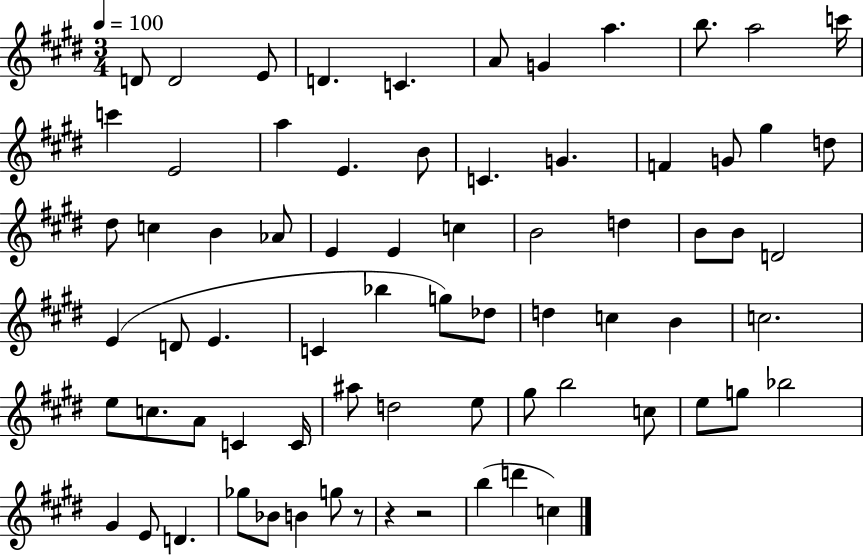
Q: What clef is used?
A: treble